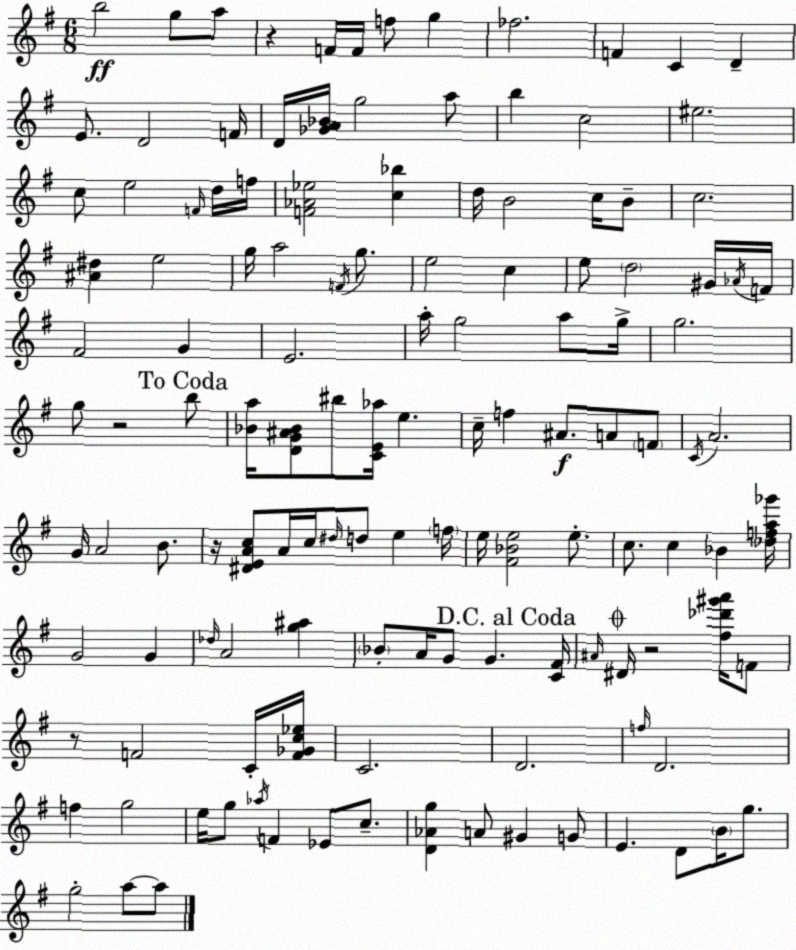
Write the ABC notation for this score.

X:1
T:
M:6/8
L:1/8
K:G
!ff!b4 g a | z2 =F/2 =F/2 =f g2 | _f6 | =F2 C2 !tenuto!D2 |
E3/2 D4 =F/2 | D/2 [_GA_B]/2 =g4 a | b2 c4 | ^e6 |
c e4 {=F/2} d/2 =f/2 | [=F_A_e]4 [c_b]2 | d/2 B4 c/2 !tenuto!B | c6 |
[^A^d]2 e4 | g/2 a4 {/=F/2} g3/2 | e4 c2 | e d4 ^G/2 {/_A/2} =F/2 |
F4 G2 | E6 | .a/2 g4 a !accent!g/2 | g6 |
g z4 b "^To Coda"| [_Ba]/2 [DG^A_B] ^b [CE_a]/2 e3 | !tenuto!c/2 =f2 !f!^A3/2 =A =F | {/C/2} A6 |
G/2 A4 B3/2 | z/2 [^DEAc] A/2 c/2 {^d/2} =d e2 =f/2 | e/2 [F_Be]4 .e3/2 | c3/2 c2 _B2 [_d=fa_g']/2 |
G4 G2 | {_d/2} A4 [g^a]2 | ._B A/2 G G3 [CF]/2 "^D.C. al Coda"| {^A/2} !coda!^D/2 z4 [f_d'^g'=a']/2 =F |
z =F4 .C/2 [=F_Gc_e]/2 | C6 | D6 | {=f/2} D6 |
=f2 g4 | e/2 g {/_a/2} =F2 _E !tenuto!c3/2 | [D_Ag]2 =A ^G2 =G | E3 D B/2 g3/2 |
.g4 a- a |]